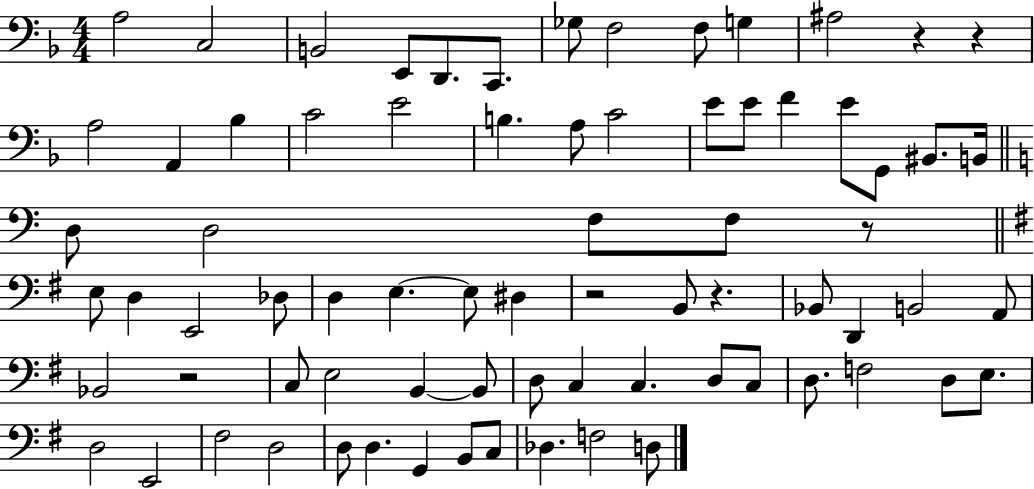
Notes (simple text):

A3/h C3/h B2/h E2/e D2/e. C2/e. Gb3/e F3/h F3/e G3/q A#3/h R/q R/q A3/h A2/q Bb3/q C4/h E4/h B3/q. A3/e C4/h E4/e E4/e F4/q E4/e G2/e B#2/e. B2/s D3/e D3/h F3/e F3/e R/e E3/e D3/q E2/h Db3/e D3/q E3/q. E3/e D#3/q R/h B2/e R/q. Bb2/e D2/q B2/h A2/e Bb2/h R/h C3/e E3/h B2/q B2/e D3/e C3/q C3/q. D3/e C3/e D3/e. F3/h D3/e E3/e. D3/h E2/h F#3/h D3/h D3/e D3/q. G2/q B2/e C3/e Db3/q. F3/h D3/e